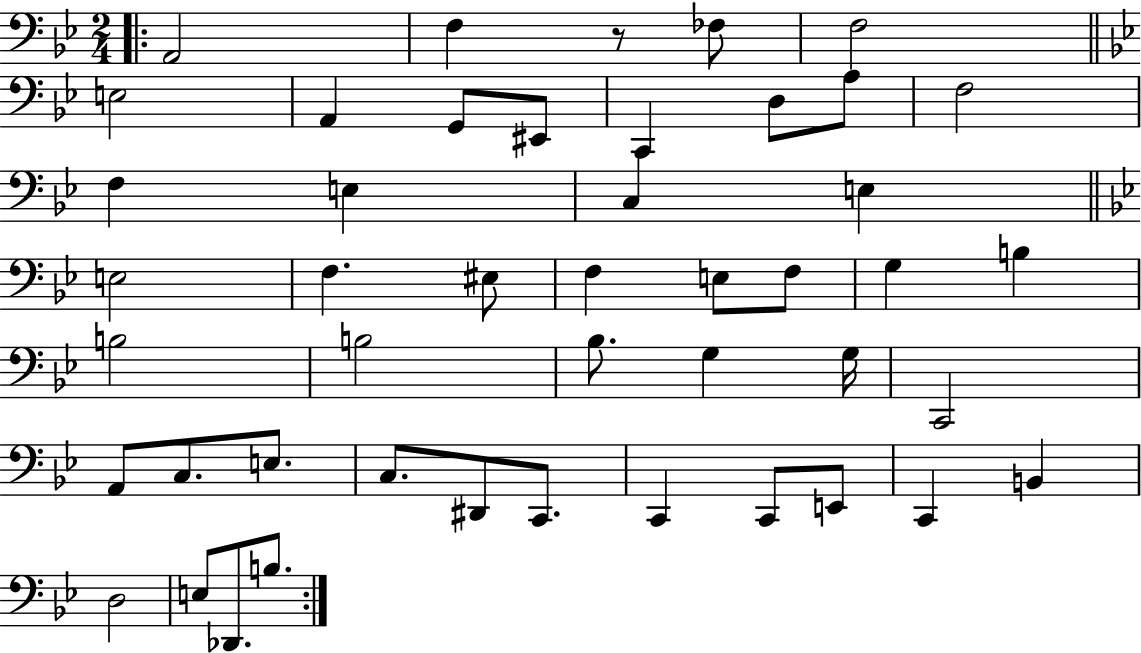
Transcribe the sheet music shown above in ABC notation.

X:1
T:
M:2/4
L:1/8
K:Bb clef=bass
|: A,,4 | F,2 z _F, | F,4 ||
K:Bb clef=bass
=E,4 | A,,2 G,, ^E,, | C,,2 D, A, | F,4 |
F,2 =E,2 | C,2 =E,2 ||
K:Bb clef=bass
=E,4 | F,3 ^E, | F,2 =E, F, | G,2 =B,2 |
=B,4 | =B,4 | B,3/2 G,2 G,/2 | C,,4 |
A,, C,3/2 =E,3/2 | C,3/2 ^D,, C,,3/2 | C,,2 C,, =E,, | C,,2 =B,,2 |
D,4 | =E, _D,,3/2 =B,3/2 :|